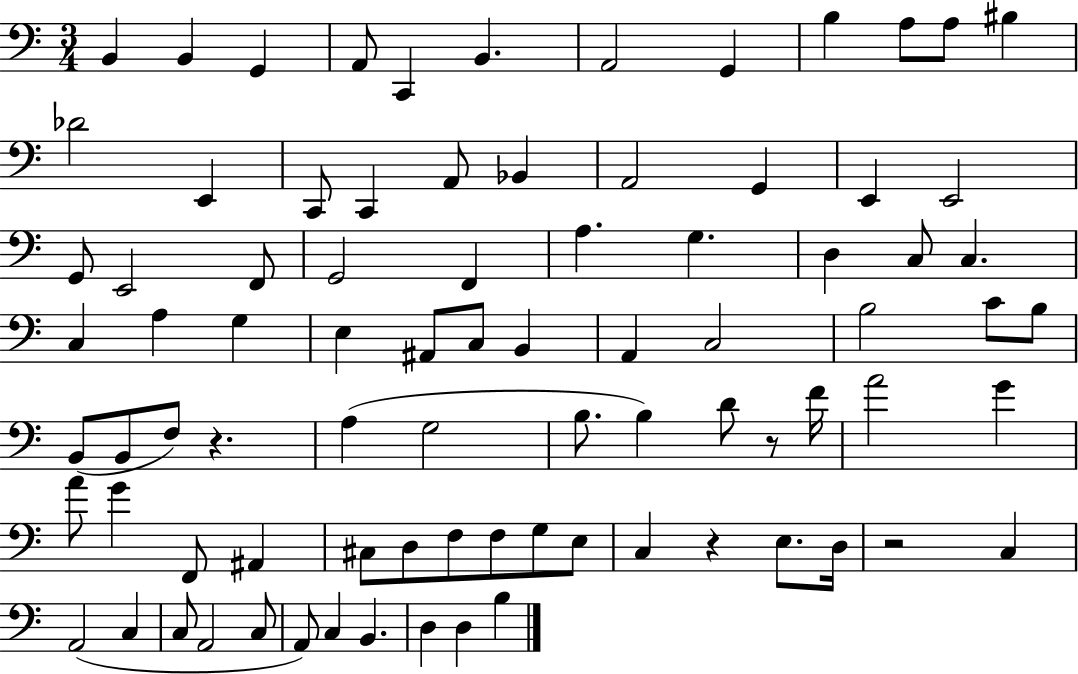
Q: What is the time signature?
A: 3/4